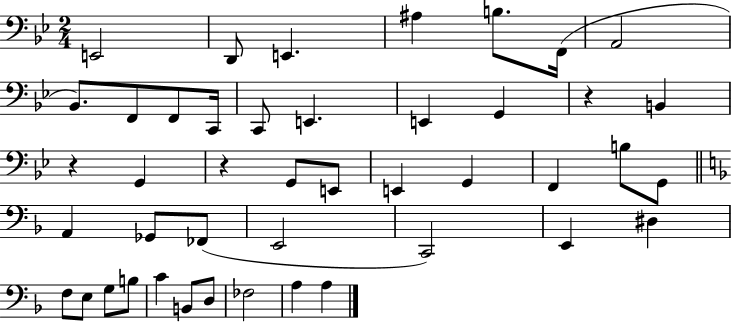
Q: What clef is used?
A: bass